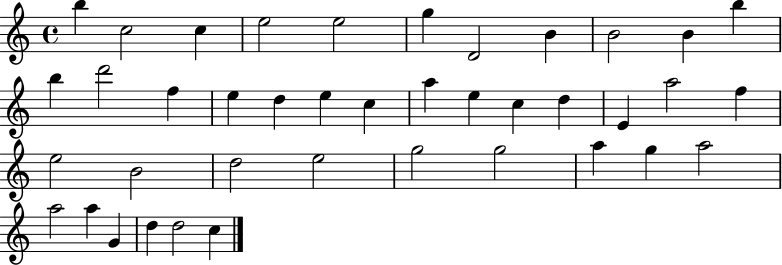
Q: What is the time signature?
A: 4/4